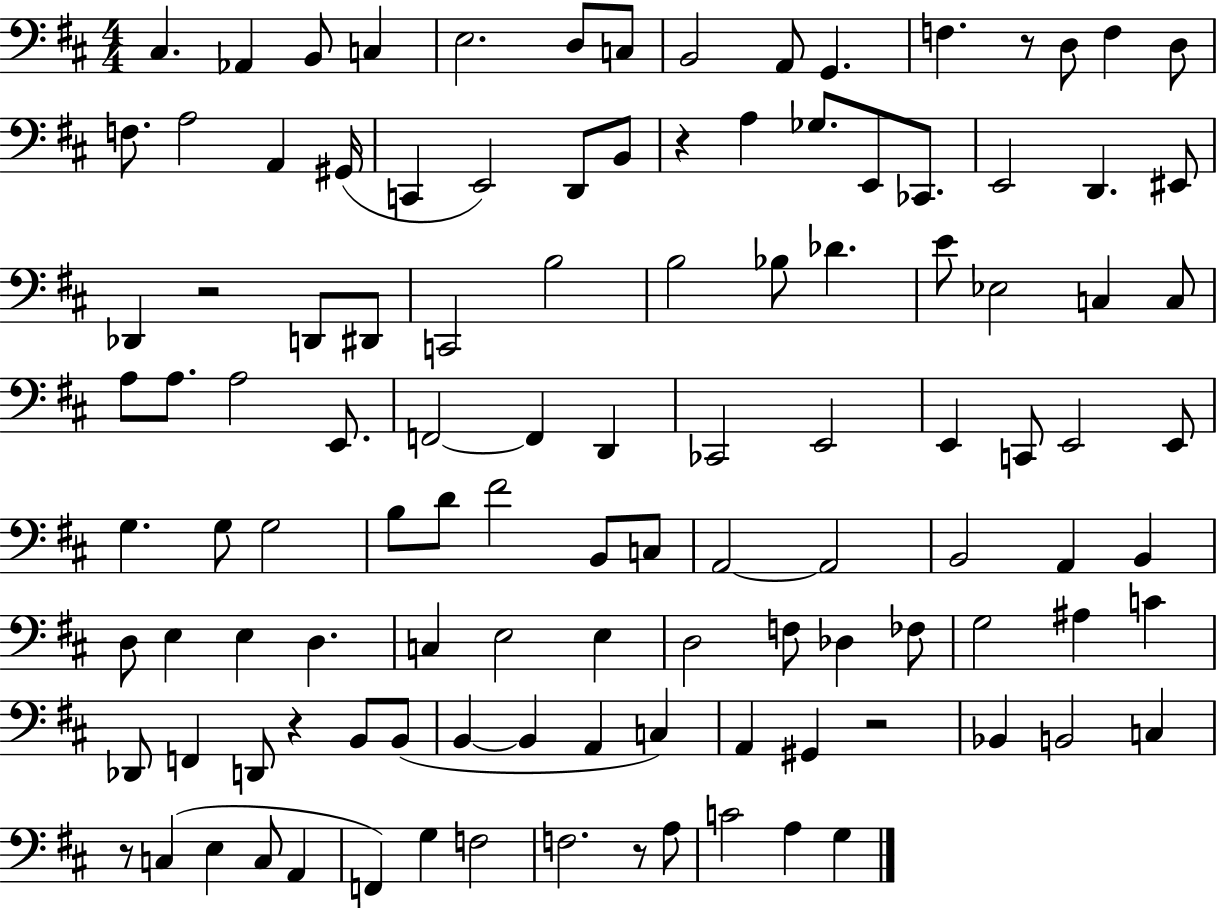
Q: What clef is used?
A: bass